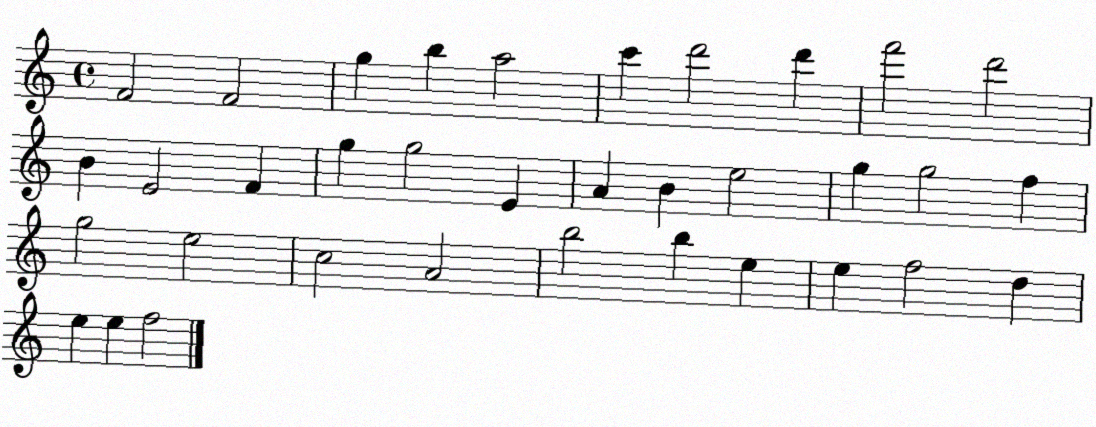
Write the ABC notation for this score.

X:1
T:
M:C
L:1/8
K:C
F4 F4 | g2 b2 a4 | c'2 d'4 d'2 | f'4 d'4 |
B2 E4 F2 | g2 g4 E2 | A2 B2 e4 | g2 g4 f2 |
g4 e4 | c4 A4 | b4 b2 e2 | e2 f4 d2 |
e2 e2 f4 |]